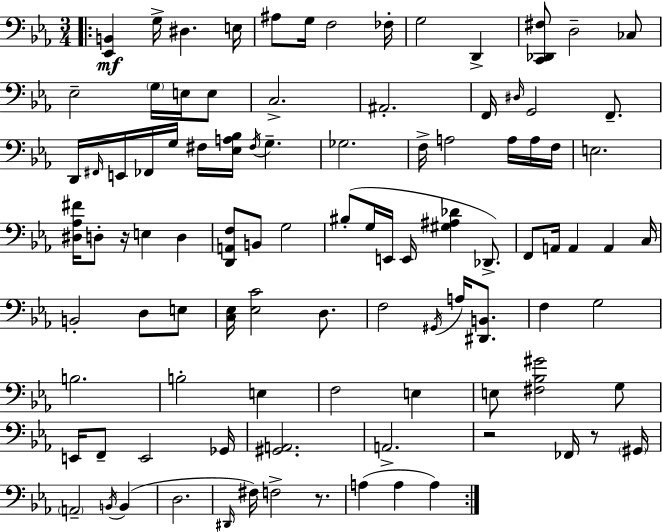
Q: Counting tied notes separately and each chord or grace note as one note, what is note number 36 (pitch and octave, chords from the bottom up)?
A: A3